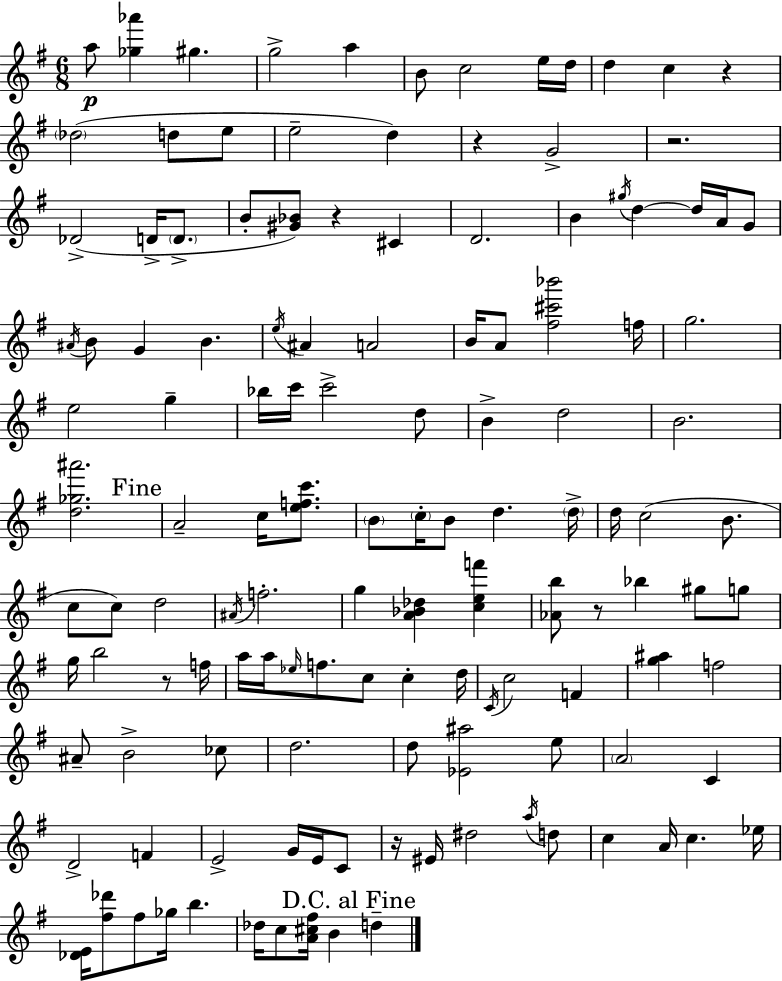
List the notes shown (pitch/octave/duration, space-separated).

A5/e [Gb5,Ab6]/q G#5/q. G5/h A5/q B4/e C5/h E5/s D5/s D5/q C5/q R/q Db5/h D5/e E5/e E5/h D5/q R/q G4/h R/h. Db4/h D4/s D4/e. B4/e [G#4,Bb4]/e R/q C#4/q D4/h. B4/q {G#5/s} D5/q D5/s A4/s G4/e {A#4/s} B4/e G4/q B4/q. {E5/s} A#4/q A4/h B4/s A4/e [F#5,C#6,Bb6]/h F5/s G5/h. E5/h G5/q Bb5/s C6/s C6/h D5/e B4/q D5/h B4/h. [D5,Gb5,A#6]/h. A4/h C5/s [E5,F5,C6]/e. B4/e C5/s B4/e D5/q. D5/s D5/s C5/h B4/e. C5/e C5/e D5/h {A#4/s} F5/h. G5/q [A4,Bb4,Db5]/q [C5,E5,F6]/q [Ab4,B5]/e R/e Bb5/q G#5/e G5/e G5/s B5/h R/e F5/s A5/s A5/s {Eb5/s} F5/e. C5/e C5/q D5/s {C4/s} C5/h F4/q [G5,A#5]/q F5/h A#4/e B4/h Cb5/e D5/h. D5/e [Eb4,A#5]/h E5/e A4/h C4/q D4/h F4/q E4/h G4/s E4/s C4/e R/s E#4/s D#5/h {A5/s} D5/e C5/q A4/s C5/q. Eb5/s [Db4,E4]/s [F#5,Db6]/e F#5/e Gb5/s B5/q. Db5/s C5/e [A4,C#5,F#5]/s B4/q D5/q